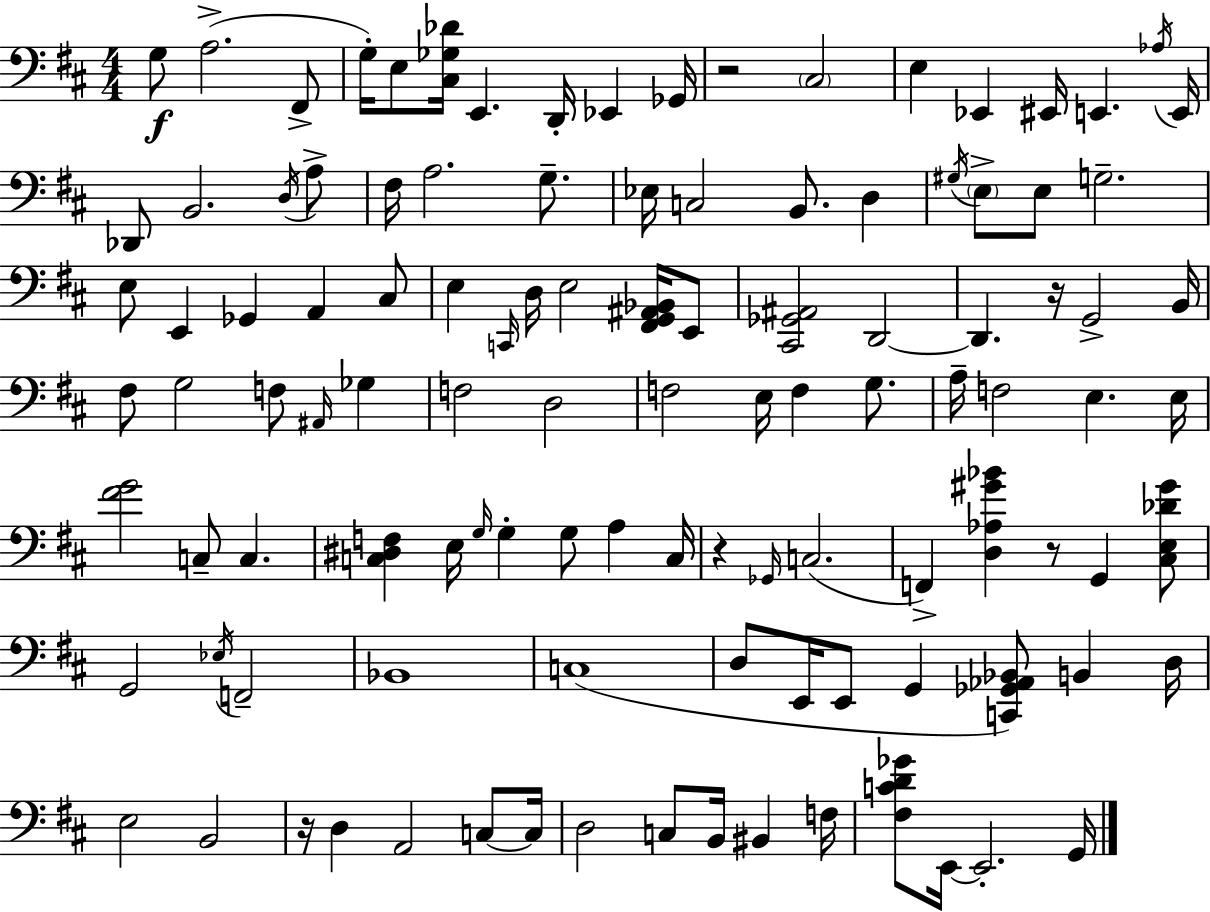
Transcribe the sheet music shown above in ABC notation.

X:1
T:
M:4/4
L:1/8
K:D clef=bass
!f!G, (!accent!A,6 !accent!F,, | .G,/2) E, [C,_G,_D]/2 E,,3 .=D,,/2 _E,,2 _G,,/2 | z4 C,4 | E,2 _E,,2 ^E,,/2 =E,,3 {/_A,/2} =E,,/2 |
_D,, B,,6 {/=D,/2} !accent!A, | F,/2 A,6 !tenuto!G,3/2 | _E,/2 =C,4 B,,3/2 D,2 | {/^G,/2} !accent!E, E, !tenuto!=G,6 |
E, E,,2 _G,,2 A,,2 C, | E,2 {=C,,/2} D,/2 E,4 [F,,G,,^A,,_B,,]/2 E,, | [C,,_G,,^A,,]4 D,,4- | D,,3 z/2 !accent!G,,4 B,,/2 |
F, G,4 =F, {^A,,/2} _G,2 | =F,4 D,4 | =F,4 E,/2 =F,2 G,3/2 | !tenuto!A,/2 =F,4 E,3 E,/2 |
[FG]4 !tenuto!=C, =C,3 | [=C,^D,=F,]2 E,/2 {G,/2} .G,2 G, A,2 =C,/2 | z2 {_G,,/2} (=C,6 | !accent!=F,,2) [D,_A,^G_B]2 z =G,,2 [C,E,_D^G] |
G,,4 {/_E,/2} !tenuto!=F,,4 | _B,,8 | (=C,8 | D, E,,/2 E,, G,,2 [=C,,_G,,_A,,_B,,]) =B,,2 D,/2 |
E,4 B,,4 | z/2 D,2 A,,4 =C,- =C,/2 | D,4 =C, B,,/2 ^B,,2 =F,/2 | [F,=CD_G] E,,/2- .E,,6 =G,,/2 |]